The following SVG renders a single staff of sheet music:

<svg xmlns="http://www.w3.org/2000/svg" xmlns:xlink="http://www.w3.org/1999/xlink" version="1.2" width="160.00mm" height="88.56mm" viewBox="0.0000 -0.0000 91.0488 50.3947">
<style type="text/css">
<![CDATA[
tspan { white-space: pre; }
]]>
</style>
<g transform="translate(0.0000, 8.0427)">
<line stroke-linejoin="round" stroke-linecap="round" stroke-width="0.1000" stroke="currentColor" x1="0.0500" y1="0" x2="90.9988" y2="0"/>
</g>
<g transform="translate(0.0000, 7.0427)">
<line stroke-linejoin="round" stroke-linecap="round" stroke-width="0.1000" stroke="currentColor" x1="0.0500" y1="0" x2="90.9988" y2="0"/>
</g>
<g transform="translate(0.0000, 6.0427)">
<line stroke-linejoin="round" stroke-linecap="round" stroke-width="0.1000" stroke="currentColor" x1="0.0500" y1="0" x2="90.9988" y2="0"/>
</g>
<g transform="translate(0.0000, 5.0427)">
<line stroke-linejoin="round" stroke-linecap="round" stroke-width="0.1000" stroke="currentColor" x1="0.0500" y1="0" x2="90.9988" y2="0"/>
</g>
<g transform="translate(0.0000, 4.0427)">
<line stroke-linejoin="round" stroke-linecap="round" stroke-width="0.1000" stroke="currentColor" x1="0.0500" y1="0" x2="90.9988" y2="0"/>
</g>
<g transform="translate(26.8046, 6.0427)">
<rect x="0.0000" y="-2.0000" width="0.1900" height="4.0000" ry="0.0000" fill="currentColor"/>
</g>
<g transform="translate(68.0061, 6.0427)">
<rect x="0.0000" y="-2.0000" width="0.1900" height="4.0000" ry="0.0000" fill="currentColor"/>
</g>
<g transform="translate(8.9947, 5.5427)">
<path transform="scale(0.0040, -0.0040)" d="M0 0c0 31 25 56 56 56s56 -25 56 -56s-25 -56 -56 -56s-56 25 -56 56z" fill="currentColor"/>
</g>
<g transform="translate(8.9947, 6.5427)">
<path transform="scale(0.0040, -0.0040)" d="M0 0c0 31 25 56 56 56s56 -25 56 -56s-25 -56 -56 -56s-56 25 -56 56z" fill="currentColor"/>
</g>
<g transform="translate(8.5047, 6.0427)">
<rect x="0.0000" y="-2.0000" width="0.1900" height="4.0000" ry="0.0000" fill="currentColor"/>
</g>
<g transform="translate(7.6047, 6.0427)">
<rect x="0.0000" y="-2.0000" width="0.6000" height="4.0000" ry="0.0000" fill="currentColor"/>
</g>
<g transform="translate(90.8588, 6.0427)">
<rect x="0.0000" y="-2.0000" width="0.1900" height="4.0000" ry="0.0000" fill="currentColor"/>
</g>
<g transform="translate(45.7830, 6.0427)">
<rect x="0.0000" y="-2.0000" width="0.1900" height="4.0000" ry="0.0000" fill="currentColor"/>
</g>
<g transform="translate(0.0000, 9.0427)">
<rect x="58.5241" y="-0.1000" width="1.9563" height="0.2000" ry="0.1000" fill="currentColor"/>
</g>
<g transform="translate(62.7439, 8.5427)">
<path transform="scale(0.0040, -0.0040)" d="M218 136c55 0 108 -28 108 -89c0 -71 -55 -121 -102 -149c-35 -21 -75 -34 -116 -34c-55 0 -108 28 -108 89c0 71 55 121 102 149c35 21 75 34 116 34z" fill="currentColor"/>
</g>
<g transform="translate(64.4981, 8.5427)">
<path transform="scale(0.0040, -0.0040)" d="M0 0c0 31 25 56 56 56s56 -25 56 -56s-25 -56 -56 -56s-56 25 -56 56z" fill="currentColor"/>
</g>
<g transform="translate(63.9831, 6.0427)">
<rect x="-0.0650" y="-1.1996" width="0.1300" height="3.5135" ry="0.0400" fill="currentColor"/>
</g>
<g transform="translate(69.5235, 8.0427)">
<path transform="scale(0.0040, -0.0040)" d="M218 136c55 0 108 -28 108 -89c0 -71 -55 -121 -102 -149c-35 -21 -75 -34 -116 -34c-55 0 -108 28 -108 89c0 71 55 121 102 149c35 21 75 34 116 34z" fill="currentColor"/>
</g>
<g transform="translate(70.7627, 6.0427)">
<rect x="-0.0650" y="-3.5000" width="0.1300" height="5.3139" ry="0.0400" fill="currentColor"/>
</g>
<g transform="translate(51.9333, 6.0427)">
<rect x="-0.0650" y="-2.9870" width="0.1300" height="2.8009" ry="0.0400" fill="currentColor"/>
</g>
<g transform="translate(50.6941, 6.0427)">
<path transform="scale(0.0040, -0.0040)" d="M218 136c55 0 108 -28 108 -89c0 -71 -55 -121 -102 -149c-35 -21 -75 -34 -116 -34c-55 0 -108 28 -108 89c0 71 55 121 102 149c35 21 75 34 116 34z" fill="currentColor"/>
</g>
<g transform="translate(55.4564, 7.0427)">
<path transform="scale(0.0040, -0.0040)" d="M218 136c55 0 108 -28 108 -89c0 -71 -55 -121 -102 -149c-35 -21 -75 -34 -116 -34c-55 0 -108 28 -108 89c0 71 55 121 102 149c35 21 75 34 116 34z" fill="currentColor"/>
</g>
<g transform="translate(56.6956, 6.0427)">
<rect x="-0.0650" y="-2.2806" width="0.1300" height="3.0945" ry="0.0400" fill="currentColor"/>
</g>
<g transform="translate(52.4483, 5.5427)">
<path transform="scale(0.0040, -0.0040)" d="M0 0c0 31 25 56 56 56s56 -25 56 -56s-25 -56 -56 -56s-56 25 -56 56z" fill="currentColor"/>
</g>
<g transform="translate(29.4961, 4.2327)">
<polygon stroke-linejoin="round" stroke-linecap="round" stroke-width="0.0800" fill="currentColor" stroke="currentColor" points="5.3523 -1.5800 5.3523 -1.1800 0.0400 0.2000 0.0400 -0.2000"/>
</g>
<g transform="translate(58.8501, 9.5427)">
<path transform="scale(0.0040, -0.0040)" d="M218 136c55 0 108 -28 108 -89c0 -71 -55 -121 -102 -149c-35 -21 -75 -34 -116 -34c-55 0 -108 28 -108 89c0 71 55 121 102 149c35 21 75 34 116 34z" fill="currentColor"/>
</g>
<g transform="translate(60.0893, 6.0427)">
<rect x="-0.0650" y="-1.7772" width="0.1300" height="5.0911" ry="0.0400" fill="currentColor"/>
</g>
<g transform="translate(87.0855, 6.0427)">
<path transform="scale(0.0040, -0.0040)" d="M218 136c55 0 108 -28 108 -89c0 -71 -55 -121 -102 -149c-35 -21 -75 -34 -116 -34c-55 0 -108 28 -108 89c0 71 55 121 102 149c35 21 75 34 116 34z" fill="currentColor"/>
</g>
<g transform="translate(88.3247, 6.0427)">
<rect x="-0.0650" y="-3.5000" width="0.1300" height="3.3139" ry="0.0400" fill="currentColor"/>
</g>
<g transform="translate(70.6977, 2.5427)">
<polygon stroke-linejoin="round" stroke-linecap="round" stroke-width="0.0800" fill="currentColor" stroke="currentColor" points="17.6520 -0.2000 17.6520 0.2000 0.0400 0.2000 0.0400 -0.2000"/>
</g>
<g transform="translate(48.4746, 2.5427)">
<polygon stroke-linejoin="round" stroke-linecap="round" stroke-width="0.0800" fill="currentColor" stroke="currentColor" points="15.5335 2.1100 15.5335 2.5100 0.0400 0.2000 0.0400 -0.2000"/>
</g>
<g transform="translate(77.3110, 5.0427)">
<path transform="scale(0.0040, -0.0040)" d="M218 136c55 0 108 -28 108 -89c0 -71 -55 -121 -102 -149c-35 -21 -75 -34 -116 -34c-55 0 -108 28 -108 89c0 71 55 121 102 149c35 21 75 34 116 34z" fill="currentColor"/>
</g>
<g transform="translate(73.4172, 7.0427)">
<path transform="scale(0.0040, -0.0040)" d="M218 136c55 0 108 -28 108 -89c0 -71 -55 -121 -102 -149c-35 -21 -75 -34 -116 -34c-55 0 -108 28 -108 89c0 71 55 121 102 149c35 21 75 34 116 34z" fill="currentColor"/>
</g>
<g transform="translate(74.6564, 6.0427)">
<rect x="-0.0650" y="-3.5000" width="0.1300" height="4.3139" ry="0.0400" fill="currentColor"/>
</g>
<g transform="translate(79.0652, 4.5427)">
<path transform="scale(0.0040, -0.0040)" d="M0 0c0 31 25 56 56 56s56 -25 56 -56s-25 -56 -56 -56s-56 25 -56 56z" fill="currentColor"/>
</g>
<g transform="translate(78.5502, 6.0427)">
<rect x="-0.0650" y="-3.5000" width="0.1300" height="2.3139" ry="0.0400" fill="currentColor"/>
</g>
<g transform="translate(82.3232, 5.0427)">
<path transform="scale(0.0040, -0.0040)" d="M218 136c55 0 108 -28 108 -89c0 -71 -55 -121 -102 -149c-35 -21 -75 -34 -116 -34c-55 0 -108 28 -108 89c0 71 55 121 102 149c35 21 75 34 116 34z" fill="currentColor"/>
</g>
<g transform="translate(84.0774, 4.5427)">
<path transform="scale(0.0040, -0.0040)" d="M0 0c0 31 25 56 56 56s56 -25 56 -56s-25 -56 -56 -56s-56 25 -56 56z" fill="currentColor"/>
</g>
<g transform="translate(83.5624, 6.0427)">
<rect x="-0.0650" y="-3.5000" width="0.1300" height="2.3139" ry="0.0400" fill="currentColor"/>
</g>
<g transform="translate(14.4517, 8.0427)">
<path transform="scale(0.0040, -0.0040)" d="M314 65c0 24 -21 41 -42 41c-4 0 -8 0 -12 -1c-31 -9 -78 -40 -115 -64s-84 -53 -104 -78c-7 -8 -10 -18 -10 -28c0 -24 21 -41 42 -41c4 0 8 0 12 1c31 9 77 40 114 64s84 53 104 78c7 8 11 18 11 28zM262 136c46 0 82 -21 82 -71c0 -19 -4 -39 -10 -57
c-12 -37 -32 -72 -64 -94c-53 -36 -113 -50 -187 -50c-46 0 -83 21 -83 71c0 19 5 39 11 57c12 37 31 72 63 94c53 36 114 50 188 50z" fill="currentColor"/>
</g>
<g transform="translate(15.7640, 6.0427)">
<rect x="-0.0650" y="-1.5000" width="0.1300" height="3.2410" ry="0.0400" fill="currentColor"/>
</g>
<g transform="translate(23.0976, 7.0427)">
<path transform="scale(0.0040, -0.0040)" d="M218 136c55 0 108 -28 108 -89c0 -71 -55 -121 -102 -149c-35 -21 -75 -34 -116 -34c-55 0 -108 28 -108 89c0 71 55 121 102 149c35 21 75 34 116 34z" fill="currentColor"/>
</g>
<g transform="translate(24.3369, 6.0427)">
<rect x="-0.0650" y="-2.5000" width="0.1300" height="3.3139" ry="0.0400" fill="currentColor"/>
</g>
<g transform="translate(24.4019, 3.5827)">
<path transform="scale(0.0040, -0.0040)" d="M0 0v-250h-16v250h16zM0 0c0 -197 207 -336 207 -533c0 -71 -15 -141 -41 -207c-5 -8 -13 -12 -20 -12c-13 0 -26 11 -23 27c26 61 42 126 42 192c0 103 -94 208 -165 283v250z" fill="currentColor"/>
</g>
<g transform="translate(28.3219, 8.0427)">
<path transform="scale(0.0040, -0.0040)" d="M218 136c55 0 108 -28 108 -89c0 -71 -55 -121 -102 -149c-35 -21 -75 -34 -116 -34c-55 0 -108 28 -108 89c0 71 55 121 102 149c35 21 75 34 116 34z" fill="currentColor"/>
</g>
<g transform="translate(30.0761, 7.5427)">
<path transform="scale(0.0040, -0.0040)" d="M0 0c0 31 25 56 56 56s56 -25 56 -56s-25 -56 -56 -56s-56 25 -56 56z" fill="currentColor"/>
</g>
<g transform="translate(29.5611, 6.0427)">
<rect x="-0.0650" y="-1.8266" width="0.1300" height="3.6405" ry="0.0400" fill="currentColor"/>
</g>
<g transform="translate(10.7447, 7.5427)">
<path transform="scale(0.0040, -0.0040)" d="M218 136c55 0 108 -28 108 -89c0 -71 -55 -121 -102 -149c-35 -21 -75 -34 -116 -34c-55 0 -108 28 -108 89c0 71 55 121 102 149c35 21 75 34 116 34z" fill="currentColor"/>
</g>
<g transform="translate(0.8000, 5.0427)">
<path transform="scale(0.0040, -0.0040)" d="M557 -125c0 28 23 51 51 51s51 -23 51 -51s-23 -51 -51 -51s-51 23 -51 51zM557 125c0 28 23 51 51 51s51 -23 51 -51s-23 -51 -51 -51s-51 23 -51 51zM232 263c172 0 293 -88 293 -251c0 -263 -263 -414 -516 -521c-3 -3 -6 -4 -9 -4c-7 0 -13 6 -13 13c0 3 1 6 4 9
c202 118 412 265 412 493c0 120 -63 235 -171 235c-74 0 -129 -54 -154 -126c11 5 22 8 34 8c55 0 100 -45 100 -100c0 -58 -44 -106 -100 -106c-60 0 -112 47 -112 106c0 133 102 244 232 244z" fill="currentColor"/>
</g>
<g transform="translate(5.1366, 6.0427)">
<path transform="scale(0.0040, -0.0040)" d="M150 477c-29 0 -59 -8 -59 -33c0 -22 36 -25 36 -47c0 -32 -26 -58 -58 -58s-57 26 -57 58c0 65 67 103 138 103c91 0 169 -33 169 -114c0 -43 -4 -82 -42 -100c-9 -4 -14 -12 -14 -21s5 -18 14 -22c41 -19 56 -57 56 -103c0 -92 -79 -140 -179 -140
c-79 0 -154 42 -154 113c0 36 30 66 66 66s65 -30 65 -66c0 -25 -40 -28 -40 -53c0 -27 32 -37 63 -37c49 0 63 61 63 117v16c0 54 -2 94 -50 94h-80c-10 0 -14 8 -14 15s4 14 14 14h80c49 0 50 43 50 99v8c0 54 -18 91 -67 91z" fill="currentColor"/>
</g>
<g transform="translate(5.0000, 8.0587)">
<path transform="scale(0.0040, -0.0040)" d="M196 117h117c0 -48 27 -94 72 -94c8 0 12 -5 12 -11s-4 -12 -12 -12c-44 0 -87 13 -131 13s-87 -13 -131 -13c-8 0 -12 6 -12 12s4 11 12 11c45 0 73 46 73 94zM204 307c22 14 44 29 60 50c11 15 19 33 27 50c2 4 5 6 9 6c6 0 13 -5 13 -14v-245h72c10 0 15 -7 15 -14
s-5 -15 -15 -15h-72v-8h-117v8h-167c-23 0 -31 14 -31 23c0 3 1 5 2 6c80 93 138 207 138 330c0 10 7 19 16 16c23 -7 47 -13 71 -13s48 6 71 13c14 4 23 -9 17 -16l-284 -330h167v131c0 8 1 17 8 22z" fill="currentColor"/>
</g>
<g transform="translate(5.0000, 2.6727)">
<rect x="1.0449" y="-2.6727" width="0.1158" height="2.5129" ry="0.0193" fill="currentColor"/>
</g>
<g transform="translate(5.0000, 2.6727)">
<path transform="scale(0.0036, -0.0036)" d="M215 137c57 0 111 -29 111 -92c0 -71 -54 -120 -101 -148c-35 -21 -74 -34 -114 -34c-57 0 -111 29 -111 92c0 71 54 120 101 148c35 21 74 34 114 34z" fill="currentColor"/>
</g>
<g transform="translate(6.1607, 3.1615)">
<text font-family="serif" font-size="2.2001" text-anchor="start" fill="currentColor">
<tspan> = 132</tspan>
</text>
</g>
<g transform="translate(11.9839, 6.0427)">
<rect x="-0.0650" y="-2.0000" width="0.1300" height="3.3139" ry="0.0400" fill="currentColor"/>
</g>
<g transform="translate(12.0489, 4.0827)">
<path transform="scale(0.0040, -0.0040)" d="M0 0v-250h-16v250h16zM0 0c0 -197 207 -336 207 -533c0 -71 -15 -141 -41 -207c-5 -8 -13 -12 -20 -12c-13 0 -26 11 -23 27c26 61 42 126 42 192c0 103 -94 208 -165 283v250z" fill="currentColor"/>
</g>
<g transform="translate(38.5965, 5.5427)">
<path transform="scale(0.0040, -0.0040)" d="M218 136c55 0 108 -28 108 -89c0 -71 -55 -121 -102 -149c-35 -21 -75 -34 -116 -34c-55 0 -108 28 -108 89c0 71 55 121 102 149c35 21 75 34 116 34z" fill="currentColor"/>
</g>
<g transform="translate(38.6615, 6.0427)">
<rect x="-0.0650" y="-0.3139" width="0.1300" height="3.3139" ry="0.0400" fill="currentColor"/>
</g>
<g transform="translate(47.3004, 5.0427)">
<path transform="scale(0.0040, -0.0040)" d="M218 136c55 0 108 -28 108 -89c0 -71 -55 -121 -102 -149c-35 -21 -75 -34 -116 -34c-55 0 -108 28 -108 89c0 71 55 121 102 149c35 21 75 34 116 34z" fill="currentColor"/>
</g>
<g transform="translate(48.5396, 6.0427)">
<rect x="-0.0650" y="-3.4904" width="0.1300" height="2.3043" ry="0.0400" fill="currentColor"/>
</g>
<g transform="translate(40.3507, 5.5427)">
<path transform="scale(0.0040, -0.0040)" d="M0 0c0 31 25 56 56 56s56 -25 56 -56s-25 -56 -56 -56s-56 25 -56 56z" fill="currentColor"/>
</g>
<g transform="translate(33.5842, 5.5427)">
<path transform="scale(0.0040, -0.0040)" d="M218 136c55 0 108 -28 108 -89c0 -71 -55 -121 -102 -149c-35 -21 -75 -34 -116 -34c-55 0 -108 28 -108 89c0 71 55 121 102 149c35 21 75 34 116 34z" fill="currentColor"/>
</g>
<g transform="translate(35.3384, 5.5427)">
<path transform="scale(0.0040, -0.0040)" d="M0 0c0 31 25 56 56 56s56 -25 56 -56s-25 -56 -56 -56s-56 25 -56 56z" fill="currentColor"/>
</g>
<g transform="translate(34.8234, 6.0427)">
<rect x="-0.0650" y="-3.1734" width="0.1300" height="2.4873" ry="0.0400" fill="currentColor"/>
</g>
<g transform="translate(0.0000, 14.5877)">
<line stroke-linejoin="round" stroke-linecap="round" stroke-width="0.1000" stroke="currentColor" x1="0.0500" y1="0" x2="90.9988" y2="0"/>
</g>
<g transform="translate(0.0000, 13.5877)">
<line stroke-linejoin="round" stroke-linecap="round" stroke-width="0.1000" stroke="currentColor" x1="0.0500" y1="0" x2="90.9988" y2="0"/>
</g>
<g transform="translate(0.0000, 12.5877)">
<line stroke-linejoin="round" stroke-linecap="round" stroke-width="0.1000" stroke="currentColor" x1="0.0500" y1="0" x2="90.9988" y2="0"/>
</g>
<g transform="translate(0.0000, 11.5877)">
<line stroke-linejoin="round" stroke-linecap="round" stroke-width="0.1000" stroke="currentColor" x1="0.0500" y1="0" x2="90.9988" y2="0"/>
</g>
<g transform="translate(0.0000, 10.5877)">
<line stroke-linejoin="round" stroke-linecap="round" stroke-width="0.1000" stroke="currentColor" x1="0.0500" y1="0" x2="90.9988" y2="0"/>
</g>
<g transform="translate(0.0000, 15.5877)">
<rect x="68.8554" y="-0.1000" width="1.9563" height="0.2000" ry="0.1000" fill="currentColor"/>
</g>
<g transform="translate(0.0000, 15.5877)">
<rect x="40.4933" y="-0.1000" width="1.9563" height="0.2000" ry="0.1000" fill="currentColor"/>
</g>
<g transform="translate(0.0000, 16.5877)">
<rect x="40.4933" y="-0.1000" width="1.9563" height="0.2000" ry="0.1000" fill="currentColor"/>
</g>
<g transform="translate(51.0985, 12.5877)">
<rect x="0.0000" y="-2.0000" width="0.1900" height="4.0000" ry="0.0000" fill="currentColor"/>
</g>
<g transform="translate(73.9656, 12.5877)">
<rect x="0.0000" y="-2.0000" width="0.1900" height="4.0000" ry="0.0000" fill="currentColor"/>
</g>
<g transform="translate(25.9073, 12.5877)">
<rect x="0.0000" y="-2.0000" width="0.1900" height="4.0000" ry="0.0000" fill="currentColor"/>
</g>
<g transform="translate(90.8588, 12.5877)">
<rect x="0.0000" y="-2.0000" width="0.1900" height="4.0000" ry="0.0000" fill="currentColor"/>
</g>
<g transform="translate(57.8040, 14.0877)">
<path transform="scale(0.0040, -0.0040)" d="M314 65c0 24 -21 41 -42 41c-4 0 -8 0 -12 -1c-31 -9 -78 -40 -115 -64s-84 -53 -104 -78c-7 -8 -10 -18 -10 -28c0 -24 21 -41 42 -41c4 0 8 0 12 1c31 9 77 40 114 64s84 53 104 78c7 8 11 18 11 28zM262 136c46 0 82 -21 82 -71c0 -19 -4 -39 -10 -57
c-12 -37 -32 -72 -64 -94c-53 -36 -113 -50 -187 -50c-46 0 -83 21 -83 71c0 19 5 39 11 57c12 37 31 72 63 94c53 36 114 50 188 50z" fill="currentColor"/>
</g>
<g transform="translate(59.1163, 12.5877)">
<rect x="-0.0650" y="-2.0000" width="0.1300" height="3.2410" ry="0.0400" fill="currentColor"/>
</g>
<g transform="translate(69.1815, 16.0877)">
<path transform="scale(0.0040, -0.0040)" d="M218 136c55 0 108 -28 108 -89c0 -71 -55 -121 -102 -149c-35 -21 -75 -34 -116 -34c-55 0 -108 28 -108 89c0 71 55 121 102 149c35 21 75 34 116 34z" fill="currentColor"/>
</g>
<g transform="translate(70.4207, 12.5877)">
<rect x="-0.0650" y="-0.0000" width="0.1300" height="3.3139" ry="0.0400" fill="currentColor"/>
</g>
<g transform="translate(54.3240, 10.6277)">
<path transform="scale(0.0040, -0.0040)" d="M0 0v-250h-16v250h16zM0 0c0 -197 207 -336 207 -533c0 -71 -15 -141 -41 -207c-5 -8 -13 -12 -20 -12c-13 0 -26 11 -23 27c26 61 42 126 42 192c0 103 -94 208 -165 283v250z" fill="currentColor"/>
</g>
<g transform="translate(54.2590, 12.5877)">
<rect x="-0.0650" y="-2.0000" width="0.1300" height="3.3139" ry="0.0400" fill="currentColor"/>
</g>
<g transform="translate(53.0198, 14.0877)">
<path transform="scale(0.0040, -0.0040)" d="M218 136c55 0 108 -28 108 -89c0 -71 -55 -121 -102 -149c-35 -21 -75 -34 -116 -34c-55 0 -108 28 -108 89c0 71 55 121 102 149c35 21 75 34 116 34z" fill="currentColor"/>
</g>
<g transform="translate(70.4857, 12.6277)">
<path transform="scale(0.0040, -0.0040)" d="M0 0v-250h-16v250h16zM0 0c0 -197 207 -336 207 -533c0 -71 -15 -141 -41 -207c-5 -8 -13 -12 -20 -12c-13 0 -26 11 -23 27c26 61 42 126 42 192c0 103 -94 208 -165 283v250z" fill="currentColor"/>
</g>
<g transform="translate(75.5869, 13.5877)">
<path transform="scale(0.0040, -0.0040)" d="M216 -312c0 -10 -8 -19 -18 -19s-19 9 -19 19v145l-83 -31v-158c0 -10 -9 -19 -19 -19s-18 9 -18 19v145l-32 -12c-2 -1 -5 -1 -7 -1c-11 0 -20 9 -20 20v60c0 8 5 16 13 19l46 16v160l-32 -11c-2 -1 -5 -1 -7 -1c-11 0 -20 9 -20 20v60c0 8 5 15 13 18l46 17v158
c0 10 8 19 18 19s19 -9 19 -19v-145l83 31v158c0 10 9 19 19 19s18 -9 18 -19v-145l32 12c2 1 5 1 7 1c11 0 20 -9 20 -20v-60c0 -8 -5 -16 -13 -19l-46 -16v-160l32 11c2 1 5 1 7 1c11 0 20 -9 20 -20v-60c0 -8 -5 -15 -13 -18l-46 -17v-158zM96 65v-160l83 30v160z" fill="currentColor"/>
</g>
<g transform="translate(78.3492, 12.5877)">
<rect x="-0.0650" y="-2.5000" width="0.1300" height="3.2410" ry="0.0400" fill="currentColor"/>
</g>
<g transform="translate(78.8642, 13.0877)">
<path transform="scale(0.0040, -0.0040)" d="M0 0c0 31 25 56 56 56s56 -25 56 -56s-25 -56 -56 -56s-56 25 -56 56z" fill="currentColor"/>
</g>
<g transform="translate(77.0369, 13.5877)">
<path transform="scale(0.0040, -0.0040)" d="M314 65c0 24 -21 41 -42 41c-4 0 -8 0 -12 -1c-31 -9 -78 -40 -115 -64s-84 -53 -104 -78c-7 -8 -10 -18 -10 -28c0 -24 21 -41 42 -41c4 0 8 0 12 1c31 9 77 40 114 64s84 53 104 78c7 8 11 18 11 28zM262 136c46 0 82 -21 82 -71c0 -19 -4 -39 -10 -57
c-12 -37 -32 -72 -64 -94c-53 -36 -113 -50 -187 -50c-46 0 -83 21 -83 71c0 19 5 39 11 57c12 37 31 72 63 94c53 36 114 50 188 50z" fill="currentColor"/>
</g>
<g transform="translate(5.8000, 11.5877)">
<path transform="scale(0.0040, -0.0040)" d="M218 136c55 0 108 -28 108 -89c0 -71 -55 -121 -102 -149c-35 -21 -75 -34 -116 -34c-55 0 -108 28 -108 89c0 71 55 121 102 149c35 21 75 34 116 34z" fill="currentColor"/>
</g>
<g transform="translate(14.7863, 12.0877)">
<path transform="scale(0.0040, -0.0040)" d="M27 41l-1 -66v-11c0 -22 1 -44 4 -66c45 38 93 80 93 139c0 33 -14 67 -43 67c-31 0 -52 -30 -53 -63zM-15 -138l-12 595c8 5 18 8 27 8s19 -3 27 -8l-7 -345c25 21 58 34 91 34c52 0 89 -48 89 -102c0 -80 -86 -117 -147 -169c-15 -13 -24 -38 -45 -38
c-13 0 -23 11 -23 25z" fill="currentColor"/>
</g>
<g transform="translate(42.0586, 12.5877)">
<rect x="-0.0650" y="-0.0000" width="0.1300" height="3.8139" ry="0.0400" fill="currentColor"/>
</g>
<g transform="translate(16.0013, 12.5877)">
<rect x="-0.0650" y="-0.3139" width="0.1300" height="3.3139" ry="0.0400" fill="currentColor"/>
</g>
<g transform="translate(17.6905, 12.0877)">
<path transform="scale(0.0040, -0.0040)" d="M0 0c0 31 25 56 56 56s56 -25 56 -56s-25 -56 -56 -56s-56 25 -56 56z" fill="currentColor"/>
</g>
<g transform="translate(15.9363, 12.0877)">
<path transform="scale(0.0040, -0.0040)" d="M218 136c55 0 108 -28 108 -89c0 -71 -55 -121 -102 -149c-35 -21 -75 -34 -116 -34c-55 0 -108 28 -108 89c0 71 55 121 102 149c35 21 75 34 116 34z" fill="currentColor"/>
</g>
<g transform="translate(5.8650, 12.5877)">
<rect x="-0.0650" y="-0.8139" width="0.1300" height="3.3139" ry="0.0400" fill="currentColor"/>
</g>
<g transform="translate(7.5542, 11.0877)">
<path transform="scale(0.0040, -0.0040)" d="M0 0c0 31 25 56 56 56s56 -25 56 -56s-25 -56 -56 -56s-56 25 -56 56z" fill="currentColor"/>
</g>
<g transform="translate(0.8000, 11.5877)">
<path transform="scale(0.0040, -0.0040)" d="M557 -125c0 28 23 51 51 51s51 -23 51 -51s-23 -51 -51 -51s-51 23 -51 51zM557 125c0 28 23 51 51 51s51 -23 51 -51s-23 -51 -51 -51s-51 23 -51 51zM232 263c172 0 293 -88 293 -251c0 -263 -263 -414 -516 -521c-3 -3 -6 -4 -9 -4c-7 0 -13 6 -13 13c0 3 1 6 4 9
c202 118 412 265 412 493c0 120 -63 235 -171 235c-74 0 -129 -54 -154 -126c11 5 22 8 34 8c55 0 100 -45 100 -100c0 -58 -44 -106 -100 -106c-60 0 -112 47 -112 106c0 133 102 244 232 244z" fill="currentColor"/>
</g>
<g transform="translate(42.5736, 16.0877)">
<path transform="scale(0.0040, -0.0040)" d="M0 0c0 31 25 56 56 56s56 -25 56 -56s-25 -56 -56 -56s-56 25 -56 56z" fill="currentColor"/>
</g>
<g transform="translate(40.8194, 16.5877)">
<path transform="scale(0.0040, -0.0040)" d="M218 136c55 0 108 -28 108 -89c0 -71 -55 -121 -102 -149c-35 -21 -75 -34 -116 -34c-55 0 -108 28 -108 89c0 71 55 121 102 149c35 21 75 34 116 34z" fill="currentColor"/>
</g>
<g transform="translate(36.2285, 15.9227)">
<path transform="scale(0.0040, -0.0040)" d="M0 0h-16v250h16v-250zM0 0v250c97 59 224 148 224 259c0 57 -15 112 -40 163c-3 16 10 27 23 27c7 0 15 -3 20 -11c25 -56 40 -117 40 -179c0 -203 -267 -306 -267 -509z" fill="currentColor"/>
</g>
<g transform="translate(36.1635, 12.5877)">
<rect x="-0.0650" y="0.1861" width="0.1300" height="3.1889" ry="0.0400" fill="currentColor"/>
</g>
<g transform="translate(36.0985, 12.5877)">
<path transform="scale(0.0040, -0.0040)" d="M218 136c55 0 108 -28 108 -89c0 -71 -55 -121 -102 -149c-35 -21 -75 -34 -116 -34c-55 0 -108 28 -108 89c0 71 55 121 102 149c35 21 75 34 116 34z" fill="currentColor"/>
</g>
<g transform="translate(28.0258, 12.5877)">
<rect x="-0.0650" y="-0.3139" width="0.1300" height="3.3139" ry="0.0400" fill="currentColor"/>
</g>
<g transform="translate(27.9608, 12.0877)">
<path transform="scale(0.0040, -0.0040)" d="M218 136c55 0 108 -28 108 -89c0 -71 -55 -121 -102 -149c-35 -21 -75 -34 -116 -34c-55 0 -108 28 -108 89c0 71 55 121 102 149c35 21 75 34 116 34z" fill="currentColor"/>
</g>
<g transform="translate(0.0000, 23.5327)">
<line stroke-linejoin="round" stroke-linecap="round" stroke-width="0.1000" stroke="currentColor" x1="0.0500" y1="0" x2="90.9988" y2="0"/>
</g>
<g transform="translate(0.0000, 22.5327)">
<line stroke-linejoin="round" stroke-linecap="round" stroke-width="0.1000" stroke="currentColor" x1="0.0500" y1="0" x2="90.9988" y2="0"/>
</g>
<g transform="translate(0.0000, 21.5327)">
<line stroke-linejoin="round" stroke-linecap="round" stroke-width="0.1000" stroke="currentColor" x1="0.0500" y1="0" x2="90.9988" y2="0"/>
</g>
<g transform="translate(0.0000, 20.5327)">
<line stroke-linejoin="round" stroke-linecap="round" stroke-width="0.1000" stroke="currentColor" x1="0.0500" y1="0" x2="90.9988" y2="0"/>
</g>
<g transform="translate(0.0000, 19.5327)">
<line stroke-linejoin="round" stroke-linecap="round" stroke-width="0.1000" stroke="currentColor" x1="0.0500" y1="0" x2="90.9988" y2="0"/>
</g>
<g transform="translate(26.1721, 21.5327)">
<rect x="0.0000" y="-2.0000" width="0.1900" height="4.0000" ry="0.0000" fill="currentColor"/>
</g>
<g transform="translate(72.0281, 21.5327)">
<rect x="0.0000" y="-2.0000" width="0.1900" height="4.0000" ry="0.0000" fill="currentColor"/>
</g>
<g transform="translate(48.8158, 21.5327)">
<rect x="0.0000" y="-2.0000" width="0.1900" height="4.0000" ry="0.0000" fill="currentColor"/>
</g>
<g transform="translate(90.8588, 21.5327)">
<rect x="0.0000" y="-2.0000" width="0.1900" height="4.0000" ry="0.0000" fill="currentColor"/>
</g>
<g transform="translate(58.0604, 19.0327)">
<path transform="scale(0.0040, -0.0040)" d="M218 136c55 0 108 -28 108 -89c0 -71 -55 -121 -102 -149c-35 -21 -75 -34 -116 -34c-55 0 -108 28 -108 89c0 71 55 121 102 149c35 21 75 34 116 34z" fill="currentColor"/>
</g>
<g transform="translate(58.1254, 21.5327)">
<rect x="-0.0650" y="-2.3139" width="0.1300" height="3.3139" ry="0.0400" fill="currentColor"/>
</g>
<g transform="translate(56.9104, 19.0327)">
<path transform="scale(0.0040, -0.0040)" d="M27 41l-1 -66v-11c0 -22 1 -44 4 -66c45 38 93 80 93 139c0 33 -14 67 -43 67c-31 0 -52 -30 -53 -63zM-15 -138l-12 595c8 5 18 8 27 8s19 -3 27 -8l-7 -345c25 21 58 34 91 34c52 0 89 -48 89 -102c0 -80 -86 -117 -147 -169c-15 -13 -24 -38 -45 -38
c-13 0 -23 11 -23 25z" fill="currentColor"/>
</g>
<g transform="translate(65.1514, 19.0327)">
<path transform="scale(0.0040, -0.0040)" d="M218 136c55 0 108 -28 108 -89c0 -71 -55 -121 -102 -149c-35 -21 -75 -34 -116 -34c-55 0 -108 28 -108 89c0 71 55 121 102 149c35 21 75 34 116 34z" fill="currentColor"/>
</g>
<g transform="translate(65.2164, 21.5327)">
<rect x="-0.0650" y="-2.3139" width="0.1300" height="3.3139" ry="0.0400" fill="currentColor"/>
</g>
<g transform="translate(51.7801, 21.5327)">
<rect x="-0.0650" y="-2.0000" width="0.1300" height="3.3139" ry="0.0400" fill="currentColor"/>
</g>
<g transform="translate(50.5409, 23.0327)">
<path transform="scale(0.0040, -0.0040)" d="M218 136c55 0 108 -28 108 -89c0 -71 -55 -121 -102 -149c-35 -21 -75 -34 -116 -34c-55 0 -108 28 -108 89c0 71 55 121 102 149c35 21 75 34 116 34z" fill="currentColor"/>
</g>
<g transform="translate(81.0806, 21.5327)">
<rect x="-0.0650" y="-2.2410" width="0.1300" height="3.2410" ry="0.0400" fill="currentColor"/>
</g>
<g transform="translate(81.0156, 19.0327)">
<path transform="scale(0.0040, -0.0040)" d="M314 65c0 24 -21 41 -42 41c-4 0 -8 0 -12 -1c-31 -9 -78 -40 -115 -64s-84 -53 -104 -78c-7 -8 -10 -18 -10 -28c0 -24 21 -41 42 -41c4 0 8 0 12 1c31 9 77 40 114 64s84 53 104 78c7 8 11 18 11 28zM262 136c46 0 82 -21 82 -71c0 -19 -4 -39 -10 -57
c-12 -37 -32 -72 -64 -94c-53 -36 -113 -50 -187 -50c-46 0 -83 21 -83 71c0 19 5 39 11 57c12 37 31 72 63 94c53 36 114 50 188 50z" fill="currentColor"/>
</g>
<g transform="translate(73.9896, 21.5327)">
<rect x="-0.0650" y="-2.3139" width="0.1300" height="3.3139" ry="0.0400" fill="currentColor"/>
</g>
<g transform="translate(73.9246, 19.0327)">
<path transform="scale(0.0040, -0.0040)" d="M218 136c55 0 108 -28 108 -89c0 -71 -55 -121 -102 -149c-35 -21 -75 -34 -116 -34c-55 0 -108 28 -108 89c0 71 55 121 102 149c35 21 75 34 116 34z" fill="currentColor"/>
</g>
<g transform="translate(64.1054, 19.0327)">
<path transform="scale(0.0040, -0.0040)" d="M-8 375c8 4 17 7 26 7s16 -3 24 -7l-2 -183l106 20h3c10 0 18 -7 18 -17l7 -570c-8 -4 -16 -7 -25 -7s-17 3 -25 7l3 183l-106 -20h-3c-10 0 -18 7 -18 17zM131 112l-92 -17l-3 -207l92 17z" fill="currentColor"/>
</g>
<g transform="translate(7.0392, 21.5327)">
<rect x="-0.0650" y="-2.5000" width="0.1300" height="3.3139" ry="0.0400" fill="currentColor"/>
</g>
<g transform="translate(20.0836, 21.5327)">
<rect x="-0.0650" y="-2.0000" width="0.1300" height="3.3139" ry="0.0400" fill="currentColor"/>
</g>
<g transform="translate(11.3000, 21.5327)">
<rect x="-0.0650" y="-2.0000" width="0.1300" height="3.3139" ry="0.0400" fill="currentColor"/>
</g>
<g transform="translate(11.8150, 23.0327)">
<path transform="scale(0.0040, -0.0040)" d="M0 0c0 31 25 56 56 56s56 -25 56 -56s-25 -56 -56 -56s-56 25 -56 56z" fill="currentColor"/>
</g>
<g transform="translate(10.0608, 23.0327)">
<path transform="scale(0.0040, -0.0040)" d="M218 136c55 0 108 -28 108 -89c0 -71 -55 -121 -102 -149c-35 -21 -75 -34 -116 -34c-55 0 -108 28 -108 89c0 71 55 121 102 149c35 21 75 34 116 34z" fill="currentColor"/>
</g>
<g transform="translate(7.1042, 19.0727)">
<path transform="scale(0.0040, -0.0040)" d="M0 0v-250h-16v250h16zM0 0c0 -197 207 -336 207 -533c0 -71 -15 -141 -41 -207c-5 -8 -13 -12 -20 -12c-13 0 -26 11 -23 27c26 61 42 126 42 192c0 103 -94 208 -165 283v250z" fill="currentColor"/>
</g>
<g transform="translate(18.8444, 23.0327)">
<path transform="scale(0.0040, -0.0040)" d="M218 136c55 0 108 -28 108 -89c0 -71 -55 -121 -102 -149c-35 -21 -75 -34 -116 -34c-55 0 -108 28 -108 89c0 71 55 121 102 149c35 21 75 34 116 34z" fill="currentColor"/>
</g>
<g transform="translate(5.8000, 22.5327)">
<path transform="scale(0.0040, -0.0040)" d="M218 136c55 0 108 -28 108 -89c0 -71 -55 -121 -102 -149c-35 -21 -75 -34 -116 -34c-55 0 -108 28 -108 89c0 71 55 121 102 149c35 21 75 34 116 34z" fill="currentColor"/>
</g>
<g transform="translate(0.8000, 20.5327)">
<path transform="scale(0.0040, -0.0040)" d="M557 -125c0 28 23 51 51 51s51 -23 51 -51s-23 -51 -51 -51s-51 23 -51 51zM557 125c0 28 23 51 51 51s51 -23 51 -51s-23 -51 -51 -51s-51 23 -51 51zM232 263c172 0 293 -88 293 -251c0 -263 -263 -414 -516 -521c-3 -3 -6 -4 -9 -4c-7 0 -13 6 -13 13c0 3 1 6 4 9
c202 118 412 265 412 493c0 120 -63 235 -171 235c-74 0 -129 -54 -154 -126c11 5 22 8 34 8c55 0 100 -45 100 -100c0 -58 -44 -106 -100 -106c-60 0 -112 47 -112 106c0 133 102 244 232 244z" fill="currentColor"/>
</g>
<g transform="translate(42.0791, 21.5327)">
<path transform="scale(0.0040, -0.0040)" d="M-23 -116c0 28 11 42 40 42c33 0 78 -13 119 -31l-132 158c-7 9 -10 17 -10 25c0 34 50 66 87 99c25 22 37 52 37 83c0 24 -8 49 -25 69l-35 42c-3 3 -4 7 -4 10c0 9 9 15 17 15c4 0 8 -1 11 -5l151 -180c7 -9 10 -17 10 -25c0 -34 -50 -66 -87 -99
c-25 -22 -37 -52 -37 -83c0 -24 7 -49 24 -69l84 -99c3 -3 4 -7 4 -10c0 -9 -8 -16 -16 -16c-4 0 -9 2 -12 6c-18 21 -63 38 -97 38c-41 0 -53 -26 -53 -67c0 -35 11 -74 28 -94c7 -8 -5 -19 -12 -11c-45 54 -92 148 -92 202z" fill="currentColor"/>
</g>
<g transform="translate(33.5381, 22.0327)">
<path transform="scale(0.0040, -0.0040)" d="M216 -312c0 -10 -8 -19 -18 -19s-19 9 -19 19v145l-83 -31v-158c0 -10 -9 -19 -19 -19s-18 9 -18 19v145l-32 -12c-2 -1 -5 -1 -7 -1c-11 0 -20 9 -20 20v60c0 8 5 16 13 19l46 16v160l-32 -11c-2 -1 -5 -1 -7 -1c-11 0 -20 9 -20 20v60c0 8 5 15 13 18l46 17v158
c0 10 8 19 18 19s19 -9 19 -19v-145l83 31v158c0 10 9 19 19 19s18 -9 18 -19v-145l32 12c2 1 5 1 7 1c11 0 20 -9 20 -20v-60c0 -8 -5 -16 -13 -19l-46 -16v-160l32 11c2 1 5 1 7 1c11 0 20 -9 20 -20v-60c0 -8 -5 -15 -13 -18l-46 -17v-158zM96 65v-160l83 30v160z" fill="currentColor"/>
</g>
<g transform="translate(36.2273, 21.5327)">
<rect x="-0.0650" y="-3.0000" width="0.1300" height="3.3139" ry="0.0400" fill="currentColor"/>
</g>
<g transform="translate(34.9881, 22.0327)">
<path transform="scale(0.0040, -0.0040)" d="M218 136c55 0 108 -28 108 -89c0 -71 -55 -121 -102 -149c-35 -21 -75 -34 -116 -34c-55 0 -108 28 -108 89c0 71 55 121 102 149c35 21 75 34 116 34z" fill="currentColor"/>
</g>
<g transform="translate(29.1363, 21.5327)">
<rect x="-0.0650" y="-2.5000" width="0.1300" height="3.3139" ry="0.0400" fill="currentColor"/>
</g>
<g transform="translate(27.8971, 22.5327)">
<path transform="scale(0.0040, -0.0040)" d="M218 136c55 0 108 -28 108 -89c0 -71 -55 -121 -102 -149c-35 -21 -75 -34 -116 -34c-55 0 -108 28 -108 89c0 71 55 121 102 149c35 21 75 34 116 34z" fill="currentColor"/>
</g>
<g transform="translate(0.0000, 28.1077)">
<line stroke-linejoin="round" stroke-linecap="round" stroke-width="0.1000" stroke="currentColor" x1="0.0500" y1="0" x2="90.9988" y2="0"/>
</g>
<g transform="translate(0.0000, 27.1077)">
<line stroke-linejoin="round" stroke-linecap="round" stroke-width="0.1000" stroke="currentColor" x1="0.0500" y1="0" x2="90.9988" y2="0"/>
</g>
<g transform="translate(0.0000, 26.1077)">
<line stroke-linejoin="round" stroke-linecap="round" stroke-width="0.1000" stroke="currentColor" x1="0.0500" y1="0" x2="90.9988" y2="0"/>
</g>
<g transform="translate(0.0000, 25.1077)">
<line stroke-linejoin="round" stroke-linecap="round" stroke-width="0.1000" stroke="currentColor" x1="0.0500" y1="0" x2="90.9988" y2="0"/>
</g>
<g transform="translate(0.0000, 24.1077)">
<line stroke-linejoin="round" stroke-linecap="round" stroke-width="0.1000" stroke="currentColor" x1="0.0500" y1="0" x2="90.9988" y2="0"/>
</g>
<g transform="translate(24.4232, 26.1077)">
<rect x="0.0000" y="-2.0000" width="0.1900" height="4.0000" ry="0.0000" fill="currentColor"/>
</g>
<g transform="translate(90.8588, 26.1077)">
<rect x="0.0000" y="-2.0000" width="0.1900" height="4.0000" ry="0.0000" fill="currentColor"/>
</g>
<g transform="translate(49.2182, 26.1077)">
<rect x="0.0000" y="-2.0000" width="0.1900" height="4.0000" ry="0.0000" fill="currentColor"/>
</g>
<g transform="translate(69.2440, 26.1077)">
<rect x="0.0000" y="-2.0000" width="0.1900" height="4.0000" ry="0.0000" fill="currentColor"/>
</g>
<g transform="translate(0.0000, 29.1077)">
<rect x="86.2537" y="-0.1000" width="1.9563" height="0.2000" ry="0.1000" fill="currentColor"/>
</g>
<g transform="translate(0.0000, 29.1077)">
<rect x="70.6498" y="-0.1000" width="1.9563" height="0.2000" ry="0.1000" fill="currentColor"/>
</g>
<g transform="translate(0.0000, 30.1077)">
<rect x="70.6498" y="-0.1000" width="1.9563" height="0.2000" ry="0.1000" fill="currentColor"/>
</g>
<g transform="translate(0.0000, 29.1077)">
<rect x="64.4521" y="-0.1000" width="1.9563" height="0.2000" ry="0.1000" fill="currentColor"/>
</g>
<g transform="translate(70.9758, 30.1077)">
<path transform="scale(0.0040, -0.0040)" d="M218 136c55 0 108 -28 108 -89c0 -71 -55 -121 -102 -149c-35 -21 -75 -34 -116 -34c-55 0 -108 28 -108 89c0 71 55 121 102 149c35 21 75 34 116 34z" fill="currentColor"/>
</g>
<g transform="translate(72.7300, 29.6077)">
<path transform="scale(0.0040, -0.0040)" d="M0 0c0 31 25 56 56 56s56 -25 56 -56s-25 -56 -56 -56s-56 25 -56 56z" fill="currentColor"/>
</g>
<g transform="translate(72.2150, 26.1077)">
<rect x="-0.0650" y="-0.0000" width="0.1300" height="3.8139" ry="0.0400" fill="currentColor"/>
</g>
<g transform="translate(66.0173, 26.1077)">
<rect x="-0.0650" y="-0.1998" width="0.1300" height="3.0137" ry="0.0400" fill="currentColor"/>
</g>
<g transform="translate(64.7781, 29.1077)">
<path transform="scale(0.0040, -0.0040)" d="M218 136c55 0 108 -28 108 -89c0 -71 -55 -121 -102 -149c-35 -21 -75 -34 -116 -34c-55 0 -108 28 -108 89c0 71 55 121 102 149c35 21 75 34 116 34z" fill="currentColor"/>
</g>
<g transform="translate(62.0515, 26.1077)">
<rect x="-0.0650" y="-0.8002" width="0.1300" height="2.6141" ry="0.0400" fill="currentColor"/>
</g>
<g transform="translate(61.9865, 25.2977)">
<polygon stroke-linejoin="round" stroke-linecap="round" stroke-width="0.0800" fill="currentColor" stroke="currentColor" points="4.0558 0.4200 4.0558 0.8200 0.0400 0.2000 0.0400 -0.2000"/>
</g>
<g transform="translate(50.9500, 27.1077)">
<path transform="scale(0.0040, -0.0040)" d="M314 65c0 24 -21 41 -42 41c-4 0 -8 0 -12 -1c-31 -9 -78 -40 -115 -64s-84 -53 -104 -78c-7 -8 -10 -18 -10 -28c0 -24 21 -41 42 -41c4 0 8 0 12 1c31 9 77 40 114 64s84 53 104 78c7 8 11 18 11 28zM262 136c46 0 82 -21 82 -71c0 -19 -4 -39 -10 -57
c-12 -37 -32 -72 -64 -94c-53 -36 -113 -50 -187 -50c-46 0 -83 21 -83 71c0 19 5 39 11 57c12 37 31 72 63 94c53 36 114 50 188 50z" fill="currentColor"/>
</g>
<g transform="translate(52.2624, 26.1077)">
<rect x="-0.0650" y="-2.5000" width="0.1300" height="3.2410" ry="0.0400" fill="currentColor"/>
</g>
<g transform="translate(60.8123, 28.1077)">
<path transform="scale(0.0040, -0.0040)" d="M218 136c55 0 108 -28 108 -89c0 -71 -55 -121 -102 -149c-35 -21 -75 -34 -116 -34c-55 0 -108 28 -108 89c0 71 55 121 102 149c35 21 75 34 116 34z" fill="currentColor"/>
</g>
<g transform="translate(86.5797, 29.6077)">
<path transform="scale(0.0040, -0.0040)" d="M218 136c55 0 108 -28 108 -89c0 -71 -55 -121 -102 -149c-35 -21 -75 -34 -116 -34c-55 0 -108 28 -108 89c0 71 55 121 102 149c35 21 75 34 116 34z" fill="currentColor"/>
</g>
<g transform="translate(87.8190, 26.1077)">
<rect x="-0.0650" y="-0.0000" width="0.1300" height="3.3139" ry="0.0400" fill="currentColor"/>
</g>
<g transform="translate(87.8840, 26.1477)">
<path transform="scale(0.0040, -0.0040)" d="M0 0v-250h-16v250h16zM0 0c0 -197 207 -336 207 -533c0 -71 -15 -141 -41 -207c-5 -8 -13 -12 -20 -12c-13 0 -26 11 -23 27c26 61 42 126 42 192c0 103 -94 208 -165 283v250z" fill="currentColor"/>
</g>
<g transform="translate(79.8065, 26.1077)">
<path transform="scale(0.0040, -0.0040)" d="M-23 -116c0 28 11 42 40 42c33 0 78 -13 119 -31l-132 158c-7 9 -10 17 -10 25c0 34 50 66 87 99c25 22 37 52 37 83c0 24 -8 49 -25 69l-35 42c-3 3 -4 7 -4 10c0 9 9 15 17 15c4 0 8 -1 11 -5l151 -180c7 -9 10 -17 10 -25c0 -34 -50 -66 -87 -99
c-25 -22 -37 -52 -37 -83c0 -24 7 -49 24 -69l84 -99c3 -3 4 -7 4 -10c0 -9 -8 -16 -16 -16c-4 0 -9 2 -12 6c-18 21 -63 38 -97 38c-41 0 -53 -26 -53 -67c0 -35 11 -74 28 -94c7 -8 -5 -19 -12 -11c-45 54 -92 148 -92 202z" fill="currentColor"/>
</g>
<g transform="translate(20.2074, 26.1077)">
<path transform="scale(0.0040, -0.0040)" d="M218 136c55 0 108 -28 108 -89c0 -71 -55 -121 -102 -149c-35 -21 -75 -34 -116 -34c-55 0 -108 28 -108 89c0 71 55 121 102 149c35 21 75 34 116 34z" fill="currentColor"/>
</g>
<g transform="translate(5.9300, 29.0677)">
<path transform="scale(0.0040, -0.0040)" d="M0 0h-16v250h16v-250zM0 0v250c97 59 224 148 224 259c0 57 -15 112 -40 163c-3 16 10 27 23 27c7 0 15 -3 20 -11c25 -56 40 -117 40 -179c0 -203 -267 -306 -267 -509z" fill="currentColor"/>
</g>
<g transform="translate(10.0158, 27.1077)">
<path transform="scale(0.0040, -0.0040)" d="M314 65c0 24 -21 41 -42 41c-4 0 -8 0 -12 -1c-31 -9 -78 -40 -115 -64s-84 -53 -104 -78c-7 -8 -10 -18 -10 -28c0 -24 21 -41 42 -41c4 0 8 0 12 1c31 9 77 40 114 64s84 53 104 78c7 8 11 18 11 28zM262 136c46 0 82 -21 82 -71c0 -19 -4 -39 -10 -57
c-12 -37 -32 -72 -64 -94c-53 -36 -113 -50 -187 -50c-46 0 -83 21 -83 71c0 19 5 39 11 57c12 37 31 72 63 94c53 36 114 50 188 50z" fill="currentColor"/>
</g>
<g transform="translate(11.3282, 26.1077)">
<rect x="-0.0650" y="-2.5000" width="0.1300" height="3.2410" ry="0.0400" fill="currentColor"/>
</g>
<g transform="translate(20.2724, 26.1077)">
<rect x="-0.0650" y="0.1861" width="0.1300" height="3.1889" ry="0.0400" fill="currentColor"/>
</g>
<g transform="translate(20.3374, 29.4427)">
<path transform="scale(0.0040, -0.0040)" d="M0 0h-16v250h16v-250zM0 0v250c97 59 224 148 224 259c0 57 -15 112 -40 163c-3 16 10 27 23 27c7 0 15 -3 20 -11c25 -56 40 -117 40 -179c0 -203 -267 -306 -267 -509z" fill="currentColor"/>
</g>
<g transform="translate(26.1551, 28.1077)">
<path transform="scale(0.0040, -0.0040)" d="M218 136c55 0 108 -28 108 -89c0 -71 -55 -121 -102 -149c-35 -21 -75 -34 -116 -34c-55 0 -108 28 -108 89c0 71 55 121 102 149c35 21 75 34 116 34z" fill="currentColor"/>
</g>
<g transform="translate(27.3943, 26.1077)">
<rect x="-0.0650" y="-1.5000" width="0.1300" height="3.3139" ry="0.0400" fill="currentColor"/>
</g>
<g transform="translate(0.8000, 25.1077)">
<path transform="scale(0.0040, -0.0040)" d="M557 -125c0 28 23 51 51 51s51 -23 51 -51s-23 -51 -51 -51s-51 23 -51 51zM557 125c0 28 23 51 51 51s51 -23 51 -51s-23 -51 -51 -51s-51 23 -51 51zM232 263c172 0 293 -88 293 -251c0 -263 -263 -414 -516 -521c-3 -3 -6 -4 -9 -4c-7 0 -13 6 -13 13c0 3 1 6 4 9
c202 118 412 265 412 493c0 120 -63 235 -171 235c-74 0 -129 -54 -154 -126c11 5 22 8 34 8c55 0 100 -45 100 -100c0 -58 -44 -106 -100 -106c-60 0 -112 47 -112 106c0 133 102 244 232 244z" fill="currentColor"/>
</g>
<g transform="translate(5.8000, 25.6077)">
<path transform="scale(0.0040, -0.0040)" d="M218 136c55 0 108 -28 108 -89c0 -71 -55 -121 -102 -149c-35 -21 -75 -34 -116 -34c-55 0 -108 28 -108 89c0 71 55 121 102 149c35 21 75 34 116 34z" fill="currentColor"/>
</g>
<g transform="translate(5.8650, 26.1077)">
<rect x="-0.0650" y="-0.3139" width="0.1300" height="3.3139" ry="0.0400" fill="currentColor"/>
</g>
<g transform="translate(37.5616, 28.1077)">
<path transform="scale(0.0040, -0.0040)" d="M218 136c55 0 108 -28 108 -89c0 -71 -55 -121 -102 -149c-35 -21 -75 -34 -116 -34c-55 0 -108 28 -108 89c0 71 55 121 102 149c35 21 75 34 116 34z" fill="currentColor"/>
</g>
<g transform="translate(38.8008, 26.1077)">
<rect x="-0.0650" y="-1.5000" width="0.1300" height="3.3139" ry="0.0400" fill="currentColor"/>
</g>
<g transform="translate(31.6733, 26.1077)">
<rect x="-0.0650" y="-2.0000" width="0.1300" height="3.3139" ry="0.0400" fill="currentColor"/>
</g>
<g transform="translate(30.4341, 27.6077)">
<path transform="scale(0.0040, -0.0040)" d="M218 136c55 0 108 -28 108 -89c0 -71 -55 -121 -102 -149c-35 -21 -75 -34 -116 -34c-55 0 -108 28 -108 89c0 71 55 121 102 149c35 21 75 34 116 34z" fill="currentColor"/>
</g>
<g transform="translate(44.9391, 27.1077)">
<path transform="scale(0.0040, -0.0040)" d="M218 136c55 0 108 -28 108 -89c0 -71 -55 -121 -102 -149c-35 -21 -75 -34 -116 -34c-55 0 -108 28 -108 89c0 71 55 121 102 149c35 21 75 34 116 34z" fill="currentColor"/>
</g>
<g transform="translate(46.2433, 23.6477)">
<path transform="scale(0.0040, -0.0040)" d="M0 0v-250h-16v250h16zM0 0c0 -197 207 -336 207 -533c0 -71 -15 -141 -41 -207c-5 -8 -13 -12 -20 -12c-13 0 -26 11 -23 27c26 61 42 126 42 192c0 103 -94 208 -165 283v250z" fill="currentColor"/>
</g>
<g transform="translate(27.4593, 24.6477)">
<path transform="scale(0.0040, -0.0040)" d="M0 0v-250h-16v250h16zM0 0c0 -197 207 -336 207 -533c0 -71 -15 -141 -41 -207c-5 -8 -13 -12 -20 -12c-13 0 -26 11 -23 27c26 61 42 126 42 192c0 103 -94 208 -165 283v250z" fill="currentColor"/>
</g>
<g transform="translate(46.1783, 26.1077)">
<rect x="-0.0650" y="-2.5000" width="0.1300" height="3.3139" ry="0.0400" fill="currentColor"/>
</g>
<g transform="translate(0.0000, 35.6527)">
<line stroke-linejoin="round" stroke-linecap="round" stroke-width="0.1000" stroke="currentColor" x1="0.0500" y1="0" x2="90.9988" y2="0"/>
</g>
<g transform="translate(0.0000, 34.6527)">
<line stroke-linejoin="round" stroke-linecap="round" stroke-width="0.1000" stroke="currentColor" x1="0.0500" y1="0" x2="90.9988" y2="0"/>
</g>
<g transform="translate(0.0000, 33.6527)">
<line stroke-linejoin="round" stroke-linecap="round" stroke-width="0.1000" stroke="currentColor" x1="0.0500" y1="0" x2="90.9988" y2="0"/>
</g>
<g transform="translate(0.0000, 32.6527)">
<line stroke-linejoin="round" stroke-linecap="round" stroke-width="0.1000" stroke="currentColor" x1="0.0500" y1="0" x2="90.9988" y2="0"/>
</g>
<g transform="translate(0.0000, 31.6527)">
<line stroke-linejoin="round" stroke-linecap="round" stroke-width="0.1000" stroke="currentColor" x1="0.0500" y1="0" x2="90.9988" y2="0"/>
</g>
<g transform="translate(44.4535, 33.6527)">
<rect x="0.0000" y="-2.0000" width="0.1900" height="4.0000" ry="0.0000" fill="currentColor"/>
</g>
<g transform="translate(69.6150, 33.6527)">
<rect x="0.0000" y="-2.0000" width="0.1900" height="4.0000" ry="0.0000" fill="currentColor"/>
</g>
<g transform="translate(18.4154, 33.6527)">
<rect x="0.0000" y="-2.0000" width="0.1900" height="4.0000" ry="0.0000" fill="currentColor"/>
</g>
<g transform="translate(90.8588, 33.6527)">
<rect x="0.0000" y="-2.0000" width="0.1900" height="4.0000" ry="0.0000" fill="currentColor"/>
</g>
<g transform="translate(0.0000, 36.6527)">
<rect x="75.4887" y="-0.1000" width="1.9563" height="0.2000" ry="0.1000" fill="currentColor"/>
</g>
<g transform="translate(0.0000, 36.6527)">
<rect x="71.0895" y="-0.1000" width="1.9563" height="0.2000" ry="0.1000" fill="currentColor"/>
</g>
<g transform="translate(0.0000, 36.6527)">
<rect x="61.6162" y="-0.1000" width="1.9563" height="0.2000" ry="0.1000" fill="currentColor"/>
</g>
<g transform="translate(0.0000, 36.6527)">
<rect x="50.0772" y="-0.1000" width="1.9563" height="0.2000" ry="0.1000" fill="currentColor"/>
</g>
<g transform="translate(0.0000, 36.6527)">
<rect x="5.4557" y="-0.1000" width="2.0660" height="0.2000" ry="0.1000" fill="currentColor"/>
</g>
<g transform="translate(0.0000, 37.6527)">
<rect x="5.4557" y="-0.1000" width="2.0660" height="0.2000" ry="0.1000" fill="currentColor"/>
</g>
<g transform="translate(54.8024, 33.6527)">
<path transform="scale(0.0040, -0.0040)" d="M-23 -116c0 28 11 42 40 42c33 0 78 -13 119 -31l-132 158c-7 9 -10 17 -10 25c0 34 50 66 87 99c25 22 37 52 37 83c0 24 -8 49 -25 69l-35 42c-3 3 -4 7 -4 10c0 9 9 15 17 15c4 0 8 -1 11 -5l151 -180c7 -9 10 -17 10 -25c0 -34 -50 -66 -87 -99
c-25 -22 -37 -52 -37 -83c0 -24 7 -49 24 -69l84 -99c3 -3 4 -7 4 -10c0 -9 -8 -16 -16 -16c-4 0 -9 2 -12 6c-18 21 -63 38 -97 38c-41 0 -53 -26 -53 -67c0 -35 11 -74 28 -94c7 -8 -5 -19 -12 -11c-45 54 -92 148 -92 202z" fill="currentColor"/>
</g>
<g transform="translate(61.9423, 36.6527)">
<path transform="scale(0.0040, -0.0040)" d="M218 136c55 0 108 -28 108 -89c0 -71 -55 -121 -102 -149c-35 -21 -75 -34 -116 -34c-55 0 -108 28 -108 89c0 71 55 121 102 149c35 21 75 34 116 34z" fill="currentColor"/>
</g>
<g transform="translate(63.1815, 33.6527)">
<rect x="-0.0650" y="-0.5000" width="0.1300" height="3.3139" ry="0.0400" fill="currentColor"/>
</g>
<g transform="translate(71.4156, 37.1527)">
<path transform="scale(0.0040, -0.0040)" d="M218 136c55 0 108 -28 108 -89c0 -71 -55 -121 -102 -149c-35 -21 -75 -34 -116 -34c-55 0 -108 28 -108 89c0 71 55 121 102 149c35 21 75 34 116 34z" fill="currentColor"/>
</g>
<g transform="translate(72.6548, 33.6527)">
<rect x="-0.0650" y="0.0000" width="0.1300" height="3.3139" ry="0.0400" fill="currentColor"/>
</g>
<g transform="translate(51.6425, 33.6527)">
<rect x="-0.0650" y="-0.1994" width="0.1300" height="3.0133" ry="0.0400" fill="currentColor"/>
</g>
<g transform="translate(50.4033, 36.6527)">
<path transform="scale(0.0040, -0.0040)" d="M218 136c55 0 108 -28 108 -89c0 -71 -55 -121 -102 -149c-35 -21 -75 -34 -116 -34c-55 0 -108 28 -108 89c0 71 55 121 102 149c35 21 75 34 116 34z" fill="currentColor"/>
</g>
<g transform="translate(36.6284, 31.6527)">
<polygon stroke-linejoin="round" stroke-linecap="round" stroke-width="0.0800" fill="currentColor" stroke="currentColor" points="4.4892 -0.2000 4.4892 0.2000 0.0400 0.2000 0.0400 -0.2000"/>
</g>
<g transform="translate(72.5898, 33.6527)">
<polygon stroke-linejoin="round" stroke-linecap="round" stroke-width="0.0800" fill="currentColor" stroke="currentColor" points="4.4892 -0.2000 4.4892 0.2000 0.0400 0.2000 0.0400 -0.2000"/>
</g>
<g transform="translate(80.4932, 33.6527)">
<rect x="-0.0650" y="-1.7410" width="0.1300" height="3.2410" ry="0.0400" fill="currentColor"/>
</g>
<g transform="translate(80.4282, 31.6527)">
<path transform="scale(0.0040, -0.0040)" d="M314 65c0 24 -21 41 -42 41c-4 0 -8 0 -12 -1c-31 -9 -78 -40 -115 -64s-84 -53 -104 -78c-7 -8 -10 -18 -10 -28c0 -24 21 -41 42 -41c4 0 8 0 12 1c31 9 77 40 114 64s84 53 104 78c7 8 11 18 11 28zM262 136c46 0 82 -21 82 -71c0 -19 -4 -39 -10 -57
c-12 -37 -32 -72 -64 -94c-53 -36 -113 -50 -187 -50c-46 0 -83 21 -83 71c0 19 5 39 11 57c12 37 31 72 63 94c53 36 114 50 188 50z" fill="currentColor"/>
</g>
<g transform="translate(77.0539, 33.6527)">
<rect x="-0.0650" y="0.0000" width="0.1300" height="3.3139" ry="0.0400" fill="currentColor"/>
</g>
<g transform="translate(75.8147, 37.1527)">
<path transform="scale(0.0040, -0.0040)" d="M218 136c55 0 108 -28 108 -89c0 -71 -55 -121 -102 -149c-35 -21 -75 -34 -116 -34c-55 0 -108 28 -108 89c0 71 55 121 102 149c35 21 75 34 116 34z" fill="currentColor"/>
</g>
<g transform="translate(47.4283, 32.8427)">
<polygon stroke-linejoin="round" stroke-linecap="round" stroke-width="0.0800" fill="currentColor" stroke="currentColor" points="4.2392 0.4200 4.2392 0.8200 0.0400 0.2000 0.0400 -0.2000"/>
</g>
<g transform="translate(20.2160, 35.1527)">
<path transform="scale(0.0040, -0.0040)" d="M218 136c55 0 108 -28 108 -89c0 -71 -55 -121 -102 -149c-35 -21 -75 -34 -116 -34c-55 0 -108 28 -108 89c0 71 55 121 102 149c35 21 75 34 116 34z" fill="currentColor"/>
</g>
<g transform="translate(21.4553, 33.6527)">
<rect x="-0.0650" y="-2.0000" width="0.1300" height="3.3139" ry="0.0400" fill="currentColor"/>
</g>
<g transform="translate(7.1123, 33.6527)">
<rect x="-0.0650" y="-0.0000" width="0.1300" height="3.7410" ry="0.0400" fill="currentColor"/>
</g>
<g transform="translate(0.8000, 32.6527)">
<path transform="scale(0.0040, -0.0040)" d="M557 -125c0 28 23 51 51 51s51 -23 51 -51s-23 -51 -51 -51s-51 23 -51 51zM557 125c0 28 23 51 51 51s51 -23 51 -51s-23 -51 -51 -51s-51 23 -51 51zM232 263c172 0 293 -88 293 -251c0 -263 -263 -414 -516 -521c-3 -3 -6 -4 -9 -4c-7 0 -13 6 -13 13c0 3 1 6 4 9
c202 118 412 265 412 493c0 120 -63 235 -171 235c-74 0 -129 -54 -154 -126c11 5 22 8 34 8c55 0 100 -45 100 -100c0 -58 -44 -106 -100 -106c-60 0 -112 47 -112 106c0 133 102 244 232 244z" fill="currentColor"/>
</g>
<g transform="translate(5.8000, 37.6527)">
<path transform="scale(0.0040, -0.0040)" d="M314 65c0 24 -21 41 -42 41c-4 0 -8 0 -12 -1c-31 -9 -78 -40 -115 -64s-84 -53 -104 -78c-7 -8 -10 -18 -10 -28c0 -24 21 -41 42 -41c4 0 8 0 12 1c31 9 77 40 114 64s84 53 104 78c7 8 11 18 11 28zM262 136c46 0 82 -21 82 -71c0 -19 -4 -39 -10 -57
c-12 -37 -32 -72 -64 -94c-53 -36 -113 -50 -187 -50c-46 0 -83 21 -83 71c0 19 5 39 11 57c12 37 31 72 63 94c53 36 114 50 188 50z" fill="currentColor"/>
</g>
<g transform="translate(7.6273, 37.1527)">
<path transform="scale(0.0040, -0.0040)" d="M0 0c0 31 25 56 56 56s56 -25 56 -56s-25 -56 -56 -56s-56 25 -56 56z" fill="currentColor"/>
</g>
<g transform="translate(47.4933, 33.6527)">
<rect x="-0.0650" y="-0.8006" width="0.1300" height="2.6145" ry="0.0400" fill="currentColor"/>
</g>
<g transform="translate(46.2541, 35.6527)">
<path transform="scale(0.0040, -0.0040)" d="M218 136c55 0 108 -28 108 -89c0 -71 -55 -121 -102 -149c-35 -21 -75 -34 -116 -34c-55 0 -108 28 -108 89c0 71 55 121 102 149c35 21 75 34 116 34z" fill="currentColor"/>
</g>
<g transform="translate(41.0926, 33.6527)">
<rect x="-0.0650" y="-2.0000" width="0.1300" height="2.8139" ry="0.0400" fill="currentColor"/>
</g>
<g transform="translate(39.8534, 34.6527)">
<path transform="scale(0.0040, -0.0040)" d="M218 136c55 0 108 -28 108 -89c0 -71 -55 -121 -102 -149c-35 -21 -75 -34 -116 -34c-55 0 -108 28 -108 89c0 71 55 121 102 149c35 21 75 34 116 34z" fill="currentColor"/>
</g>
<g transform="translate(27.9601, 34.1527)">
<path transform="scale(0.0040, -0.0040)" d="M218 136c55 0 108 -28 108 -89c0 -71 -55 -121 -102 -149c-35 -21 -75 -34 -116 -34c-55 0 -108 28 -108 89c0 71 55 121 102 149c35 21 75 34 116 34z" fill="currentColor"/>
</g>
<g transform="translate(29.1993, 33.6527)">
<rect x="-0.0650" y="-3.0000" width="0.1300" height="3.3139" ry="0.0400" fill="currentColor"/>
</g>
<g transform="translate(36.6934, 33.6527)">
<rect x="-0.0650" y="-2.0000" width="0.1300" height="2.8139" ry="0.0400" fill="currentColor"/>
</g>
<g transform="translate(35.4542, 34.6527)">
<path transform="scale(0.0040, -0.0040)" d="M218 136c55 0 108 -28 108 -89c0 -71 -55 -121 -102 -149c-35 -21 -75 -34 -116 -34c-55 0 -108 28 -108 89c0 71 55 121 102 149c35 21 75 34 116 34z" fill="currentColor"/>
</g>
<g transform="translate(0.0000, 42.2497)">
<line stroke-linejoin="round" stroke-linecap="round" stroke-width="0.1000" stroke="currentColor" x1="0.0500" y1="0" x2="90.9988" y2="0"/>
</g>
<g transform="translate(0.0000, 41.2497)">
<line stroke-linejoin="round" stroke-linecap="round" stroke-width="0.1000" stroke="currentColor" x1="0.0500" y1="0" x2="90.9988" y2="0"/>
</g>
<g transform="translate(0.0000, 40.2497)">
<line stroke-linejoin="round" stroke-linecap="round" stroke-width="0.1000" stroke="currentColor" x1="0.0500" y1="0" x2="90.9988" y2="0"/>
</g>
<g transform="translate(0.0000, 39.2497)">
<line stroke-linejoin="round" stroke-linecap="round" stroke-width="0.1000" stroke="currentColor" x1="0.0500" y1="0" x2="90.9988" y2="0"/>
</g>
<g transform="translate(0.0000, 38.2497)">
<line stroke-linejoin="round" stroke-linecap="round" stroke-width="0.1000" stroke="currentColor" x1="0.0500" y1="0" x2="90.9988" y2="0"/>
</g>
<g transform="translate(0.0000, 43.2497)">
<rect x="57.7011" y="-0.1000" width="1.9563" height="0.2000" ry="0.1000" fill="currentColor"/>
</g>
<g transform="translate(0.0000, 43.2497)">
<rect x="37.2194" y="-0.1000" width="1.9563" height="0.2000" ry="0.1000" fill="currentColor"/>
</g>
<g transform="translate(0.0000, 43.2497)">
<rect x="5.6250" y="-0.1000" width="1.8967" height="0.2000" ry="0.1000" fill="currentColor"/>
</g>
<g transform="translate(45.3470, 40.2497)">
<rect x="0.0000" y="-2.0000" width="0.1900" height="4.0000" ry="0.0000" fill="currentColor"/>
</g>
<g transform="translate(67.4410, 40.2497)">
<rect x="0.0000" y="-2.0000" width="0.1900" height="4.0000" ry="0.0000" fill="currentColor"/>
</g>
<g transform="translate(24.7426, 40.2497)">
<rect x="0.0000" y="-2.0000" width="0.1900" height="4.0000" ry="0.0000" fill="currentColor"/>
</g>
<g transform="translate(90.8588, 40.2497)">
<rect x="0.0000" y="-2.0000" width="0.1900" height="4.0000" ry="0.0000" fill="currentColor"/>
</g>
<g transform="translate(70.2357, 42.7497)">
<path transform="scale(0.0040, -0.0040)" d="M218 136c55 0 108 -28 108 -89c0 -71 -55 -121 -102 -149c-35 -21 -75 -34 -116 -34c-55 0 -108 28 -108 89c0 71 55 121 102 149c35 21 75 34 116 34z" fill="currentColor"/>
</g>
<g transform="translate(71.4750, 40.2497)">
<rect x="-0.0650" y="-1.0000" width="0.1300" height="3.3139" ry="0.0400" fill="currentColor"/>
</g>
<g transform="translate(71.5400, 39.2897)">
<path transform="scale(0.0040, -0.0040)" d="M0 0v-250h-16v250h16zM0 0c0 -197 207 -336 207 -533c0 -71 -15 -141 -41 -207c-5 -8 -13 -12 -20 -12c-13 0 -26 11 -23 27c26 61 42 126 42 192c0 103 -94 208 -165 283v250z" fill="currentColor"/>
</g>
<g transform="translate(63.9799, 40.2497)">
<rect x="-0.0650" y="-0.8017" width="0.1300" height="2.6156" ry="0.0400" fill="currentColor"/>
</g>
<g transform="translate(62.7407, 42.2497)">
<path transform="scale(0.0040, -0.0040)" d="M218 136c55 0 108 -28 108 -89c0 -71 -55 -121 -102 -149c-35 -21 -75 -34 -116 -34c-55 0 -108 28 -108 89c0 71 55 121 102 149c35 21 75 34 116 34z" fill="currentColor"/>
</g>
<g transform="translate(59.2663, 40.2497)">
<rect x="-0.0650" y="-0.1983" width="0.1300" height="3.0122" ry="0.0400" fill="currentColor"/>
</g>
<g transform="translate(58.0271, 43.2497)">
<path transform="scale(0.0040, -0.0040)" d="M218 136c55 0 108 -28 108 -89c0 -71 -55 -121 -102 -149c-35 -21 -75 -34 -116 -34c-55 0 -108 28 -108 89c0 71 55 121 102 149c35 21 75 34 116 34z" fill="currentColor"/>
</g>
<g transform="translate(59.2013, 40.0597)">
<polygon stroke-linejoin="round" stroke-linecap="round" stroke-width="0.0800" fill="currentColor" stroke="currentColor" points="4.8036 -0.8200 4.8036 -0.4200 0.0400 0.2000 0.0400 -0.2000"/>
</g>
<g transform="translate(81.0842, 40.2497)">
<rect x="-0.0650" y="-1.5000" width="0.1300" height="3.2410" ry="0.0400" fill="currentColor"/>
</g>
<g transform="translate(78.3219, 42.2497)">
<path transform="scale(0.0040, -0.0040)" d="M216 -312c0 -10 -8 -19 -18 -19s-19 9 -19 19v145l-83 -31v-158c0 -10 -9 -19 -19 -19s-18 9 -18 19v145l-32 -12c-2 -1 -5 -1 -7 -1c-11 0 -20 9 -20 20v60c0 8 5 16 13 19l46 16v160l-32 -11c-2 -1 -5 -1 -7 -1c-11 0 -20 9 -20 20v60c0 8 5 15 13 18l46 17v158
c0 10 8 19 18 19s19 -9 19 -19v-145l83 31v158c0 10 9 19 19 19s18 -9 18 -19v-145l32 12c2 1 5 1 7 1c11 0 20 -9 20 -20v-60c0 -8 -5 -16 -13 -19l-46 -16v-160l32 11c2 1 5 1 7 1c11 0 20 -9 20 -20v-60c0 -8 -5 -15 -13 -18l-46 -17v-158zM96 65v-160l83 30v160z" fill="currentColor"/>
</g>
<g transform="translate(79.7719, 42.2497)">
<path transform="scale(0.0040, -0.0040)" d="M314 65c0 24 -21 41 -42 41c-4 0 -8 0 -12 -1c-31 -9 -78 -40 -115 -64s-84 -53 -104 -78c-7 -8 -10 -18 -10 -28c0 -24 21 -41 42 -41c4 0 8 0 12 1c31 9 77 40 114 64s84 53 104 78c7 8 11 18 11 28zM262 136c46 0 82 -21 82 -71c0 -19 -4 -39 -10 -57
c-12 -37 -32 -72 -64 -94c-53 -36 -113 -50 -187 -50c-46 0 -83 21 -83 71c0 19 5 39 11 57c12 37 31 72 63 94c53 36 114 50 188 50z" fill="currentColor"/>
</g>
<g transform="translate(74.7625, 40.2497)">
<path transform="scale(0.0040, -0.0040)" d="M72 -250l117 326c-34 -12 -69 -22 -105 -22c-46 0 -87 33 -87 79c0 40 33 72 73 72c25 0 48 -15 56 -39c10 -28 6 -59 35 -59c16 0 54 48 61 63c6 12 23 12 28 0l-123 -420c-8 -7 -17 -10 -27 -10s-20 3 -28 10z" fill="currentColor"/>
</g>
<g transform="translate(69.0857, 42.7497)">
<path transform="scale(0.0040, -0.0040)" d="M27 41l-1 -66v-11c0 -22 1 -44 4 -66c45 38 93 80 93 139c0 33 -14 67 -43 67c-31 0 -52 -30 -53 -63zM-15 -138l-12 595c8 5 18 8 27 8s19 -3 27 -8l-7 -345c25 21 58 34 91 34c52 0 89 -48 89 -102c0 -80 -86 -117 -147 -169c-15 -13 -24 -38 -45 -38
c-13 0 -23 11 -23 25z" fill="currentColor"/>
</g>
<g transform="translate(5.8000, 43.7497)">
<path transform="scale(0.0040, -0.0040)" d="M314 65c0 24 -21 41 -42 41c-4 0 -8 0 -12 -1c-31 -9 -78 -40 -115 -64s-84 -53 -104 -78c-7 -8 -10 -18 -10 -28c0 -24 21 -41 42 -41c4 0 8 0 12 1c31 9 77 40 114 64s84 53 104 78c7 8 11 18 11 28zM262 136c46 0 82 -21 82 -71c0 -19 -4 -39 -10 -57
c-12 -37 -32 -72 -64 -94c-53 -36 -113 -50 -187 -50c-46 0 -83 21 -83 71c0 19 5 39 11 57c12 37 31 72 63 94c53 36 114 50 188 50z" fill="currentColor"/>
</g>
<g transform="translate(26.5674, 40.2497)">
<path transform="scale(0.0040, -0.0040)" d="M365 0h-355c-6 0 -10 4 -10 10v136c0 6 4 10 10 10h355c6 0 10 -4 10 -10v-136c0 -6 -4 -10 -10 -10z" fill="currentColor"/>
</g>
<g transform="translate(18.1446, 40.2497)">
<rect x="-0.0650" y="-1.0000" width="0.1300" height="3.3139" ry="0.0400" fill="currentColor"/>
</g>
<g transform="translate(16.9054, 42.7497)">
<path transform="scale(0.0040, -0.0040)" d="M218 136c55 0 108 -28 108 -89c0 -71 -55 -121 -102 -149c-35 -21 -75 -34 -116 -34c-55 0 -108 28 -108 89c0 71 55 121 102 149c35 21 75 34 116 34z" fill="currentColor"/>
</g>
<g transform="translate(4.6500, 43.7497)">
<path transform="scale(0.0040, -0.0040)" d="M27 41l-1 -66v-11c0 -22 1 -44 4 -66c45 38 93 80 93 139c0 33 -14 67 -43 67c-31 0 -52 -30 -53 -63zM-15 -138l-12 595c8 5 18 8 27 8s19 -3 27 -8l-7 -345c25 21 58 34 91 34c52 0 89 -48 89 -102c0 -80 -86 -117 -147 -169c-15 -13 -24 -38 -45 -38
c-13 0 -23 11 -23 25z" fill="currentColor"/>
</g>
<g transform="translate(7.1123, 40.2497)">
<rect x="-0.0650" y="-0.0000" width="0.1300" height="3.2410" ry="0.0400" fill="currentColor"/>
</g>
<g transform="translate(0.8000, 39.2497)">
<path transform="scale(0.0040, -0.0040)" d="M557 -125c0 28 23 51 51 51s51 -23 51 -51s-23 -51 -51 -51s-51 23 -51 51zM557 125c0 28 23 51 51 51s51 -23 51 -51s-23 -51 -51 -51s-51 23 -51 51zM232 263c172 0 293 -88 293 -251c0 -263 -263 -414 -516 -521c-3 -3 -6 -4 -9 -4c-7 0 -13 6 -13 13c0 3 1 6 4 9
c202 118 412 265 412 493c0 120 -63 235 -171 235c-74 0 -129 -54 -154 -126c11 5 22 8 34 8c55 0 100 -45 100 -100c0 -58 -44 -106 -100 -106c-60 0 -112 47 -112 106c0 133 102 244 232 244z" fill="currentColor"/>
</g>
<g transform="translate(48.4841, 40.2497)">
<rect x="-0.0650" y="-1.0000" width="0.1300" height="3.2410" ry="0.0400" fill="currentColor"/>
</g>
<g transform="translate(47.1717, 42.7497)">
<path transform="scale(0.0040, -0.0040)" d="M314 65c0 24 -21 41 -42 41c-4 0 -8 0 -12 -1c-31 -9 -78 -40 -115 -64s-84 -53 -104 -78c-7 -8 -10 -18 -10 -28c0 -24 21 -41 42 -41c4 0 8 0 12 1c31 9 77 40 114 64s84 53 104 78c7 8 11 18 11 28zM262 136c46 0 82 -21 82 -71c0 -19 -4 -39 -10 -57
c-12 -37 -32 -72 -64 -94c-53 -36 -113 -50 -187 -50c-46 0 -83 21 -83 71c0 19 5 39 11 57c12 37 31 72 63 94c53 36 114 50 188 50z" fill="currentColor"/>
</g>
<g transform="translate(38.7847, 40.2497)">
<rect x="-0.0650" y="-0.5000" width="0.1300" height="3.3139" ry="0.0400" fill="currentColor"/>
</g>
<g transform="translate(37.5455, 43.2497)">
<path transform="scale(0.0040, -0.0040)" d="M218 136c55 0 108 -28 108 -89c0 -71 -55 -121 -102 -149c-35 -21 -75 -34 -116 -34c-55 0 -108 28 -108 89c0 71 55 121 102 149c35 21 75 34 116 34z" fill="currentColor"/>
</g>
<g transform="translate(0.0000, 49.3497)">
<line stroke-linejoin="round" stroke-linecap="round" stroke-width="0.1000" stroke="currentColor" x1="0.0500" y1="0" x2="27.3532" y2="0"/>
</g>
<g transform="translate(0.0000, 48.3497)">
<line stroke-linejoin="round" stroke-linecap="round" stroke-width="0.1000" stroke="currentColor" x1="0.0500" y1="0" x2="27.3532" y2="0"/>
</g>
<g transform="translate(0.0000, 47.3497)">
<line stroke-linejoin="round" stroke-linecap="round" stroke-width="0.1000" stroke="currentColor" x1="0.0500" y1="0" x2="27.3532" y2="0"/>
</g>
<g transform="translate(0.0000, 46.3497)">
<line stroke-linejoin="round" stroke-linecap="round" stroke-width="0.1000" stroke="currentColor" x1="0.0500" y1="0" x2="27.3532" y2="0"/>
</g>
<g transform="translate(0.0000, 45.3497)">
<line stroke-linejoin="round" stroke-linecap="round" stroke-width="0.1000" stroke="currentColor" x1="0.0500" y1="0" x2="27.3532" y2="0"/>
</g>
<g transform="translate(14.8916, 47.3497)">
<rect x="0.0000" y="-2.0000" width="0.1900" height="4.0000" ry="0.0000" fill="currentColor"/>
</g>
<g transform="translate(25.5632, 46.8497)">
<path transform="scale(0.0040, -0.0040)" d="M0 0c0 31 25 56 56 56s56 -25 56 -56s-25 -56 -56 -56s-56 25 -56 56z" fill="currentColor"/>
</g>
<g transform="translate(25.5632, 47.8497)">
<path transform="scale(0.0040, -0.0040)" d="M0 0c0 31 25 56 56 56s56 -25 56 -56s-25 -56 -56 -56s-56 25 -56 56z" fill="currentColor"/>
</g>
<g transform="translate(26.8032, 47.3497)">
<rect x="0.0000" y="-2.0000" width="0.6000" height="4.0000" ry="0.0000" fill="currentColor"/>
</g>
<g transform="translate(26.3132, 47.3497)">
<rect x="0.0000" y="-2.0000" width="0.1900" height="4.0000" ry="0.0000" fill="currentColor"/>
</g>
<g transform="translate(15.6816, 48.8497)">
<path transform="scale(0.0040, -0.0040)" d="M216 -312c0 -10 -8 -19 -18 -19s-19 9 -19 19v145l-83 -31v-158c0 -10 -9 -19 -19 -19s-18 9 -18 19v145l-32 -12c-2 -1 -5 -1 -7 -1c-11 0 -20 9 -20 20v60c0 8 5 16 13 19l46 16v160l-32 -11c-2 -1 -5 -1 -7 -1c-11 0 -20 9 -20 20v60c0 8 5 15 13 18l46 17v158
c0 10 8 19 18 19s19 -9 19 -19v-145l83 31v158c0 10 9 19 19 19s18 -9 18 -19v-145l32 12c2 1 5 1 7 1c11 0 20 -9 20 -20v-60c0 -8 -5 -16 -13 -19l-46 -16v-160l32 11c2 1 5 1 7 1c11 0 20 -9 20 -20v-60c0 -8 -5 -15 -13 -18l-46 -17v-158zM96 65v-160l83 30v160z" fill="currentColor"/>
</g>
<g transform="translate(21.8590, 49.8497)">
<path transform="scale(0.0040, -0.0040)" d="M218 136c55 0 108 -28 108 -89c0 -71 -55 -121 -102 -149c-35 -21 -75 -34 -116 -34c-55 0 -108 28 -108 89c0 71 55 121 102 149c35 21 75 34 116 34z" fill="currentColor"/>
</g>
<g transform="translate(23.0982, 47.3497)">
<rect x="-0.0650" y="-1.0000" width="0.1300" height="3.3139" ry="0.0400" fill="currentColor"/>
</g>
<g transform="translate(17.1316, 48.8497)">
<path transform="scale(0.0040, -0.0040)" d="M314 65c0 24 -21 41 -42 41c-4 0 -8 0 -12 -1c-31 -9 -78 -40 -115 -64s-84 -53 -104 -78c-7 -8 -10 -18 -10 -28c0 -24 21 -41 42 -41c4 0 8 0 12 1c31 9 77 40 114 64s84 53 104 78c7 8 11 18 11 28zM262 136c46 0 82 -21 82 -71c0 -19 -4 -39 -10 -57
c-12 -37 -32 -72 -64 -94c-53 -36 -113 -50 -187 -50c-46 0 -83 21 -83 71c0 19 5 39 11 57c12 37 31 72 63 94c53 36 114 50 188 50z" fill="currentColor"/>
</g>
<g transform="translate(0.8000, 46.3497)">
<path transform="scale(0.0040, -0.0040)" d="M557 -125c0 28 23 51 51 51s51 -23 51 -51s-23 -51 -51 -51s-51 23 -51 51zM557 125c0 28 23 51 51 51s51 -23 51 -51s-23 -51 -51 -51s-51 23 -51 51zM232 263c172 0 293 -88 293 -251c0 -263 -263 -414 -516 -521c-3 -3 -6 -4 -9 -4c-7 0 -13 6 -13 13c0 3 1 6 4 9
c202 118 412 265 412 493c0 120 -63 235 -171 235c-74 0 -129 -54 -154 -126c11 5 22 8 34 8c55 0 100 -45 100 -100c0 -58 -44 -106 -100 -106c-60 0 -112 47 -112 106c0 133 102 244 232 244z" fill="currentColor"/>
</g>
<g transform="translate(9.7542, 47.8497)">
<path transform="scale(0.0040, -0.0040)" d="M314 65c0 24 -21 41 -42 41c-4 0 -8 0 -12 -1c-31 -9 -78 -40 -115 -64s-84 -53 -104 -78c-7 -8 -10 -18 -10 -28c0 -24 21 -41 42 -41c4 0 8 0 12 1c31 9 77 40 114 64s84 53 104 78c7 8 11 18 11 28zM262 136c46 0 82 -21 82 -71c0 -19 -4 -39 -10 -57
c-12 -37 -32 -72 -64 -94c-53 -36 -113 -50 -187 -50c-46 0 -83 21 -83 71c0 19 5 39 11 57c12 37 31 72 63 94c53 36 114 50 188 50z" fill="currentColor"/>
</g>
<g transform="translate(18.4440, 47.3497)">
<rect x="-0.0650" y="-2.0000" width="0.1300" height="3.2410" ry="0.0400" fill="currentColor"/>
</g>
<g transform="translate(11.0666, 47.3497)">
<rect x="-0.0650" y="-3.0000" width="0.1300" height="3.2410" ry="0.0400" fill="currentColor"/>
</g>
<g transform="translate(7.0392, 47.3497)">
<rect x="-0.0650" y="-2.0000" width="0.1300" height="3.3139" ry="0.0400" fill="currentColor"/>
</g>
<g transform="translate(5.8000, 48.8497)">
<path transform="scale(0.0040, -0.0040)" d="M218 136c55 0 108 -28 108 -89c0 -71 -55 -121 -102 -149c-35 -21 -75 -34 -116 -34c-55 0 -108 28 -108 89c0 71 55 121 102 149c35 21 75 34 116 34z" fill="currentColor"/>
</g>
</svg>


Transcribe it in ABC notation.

X:1
T:
M:3/4
L:1/8
Q:1/4=132
K:C clef=bass
|: A,, G,,4 B,, | G,,3/2 E,3/2 E,3 | F, D,3/2 B,, D,, F,,3/2 | G,, B,, F,3/2 F,3/2 D, |
F,3 _E,3 | E,2 D, C,,3 | A,, A,,4 D,, | ^B,,6 |
B,, A,,3 A,,2 | B,,2 ^C,2 z2 | A,,2 _B,2 =B,2 | B,2 B,4 |
E, B,,4 D, | G,, A,,2 G,,2 B,, | B,,4 G,, E,, | C,,3 z2 D,, |
C,,6 | A,,2 C,2 B,, B,, | G,, E,, z2 E,,2 | D,, D,, A,4 |
_D,,4 F,,2 | z4 E,,2 | F,,4 E,, G,, | _F,, z ^G,,4 |
A,,2 C,4 | ^A,,4 F,,2 :|